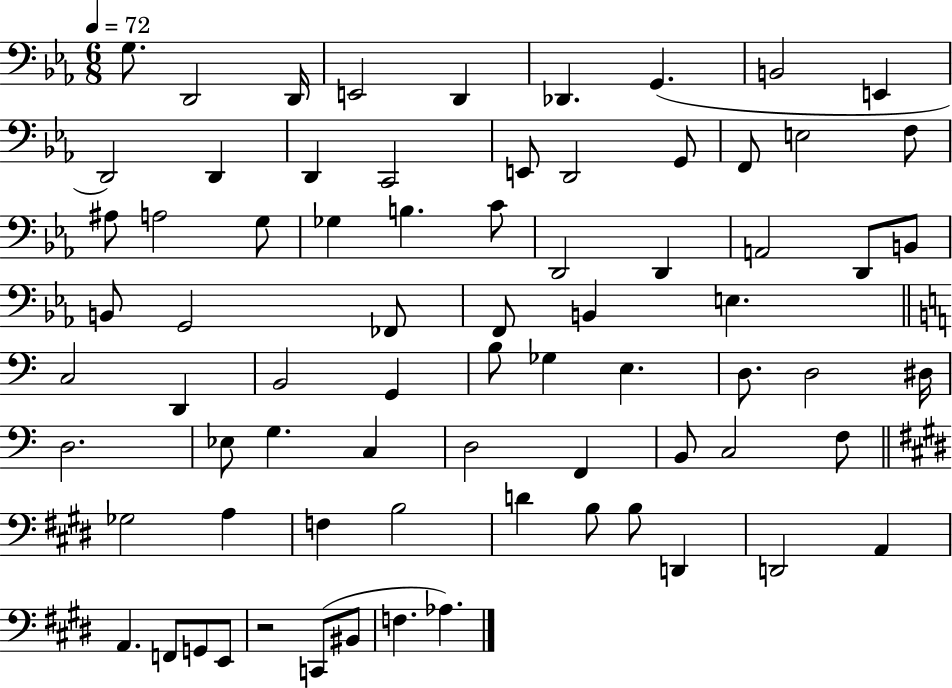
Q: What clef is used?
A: bass